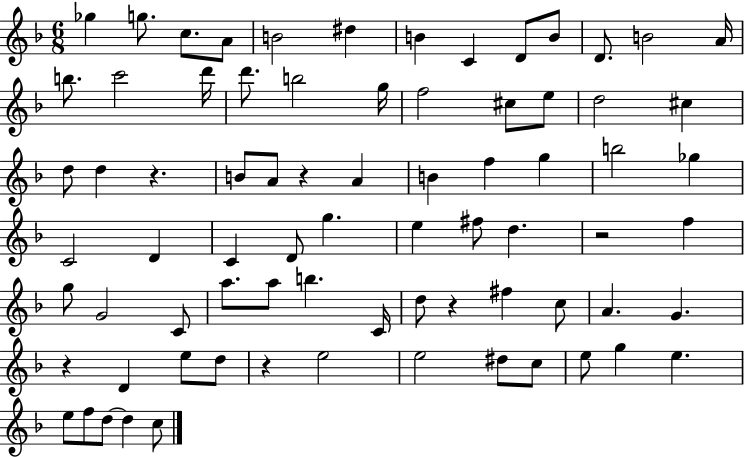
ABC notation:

X:1
T:
M:6/8
L:1/8
K:F
_g2 =g3/2 c3/2 A | =B4 ^d2 | =B2 C2 D =B | D3/2 =B4 A/2 |
=b3/2 c'4 d'/2 | d'3/2 =b4 g/2 | f4 ^c e | d4 ^c2 |
d d2 z3 | =B A z2 A2 | =B2 f2 g2 | =b4 _g2 |
C4 D2 | C2 D g3 | e2 ^f d3 | z4 f2 |
g G4 C | a3/2 a =b3 C/2 | d z2 ^f2 c | A3 G3 |
z2 D2 e d | z2 e4 | e4 ^d c | e g2 e3 |
e f d- d2 c |]